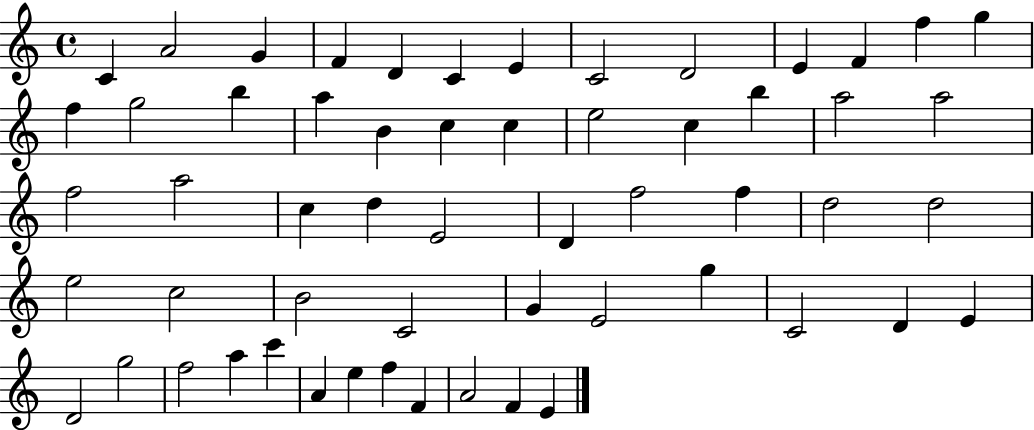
C4/q A4/h G4/q F4/q D4/q C4/q E4/q C4/h D4/h E4/q F4/q F5/q G5/q F5/q G5/h B5/q A5/q B4/q C5/q C5/q E5/h C5/q B5/q A5/h A5/h F5/h A5/h C5/q D5/q E4/h D4/q F5/h F5/q D5/h D5/h E5/h C5/h B4/h C4/h G4/q E4/h G5/q C4/h D4/q E4/q D4/h G5/h F5/h A5/q C6/q A4/q E5/q F5/q F4/q A4/h F4/q E4/q